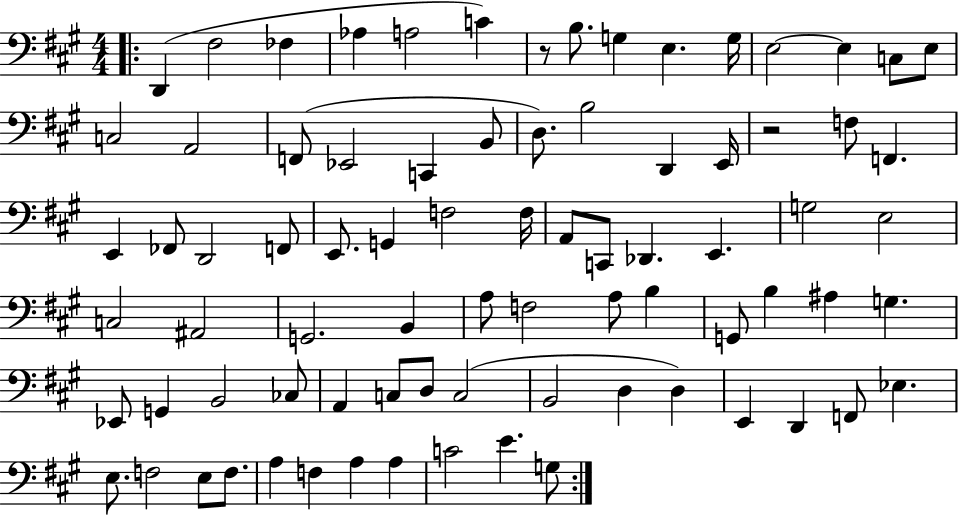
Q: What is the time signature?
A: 4/4